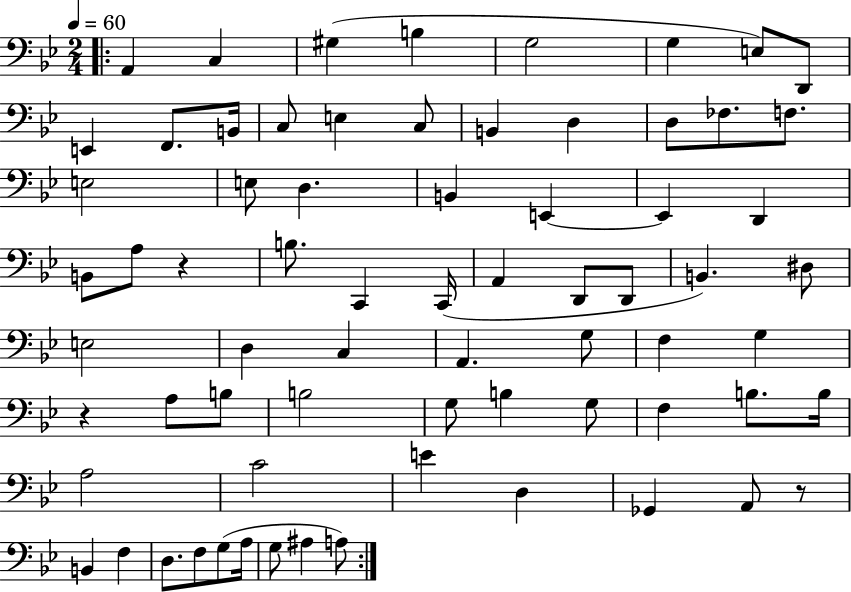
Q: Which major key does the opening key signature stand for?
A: Bb major